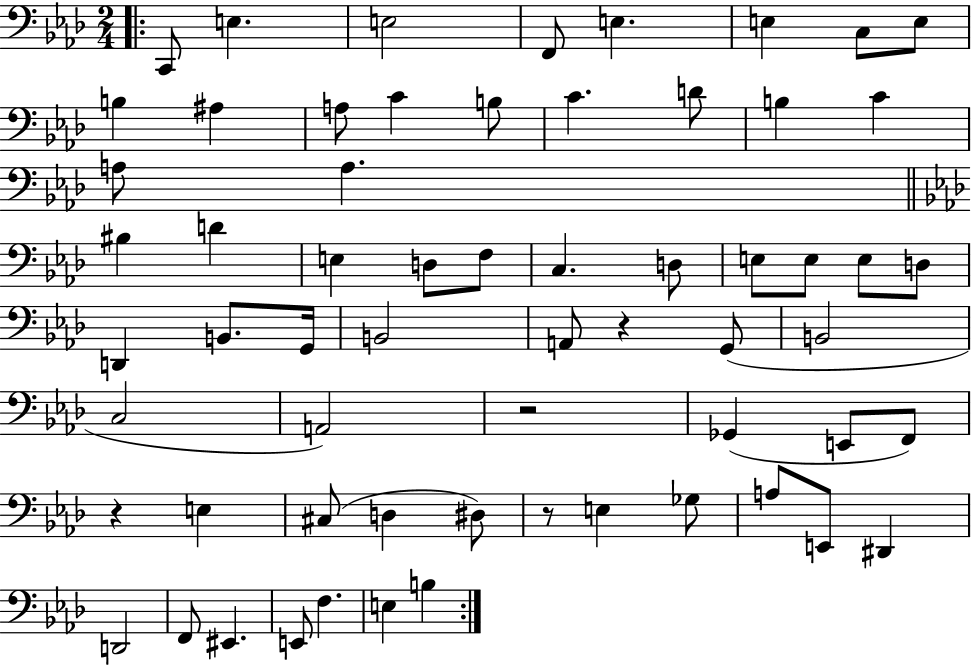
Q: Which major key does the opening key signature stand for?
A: Ab major